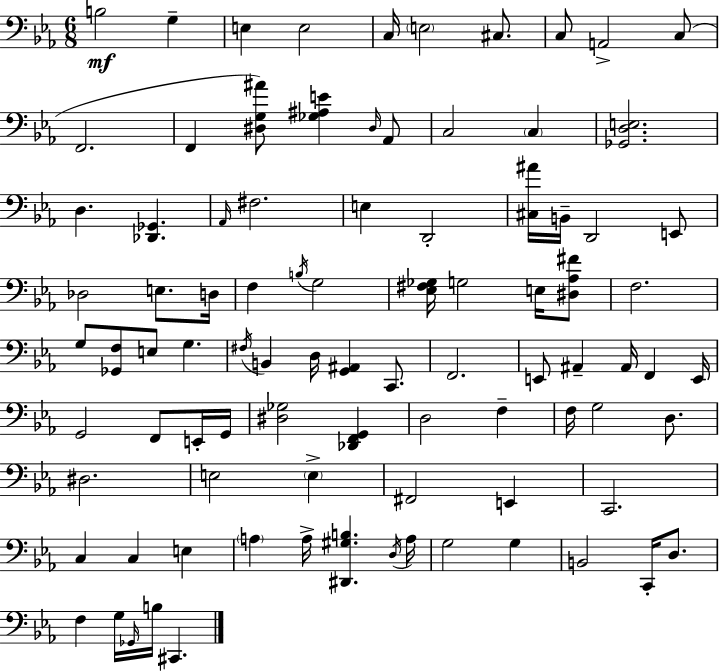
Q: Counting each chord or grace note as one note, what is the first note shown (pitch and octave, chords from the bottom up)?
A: B3